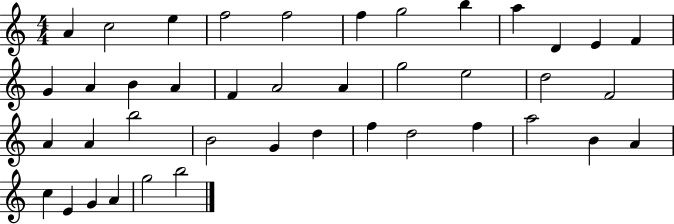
A4/q C5/h E5/q F5/h F5/h F5/q G5/h B5/q A5/q D4/q E4/q F4/q G4/q A4/q B4/q A4/q F4/q A4/h A4/q G5/h E5/h D5/h F4/h A4/q A4/q B5/h B4/h G4/q D5/q F5/q D5/h F5/q A5/h B4/q A4/q C5/q E4/q G4/q A4/q G5/h B5/h